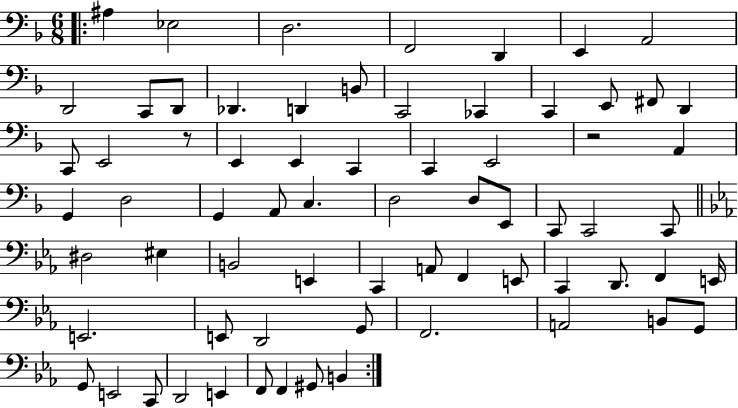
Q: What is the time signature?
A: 6/8